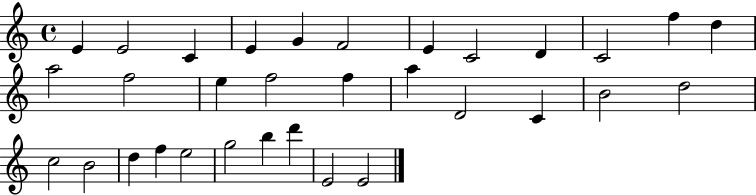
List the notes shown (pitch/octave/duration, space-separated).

E4/q E4/h C4/q E4/q G4/q F4/h E4/q C4/h D4/q C4/h F5/q D5/q A5/h F5/h E5/q F5/h F5/q A5/q D4/h C4/q B4/h D5/h C5/h B4/h D5/q F5/q E5/h G5/h B5/q D6/q E4/h E4/h